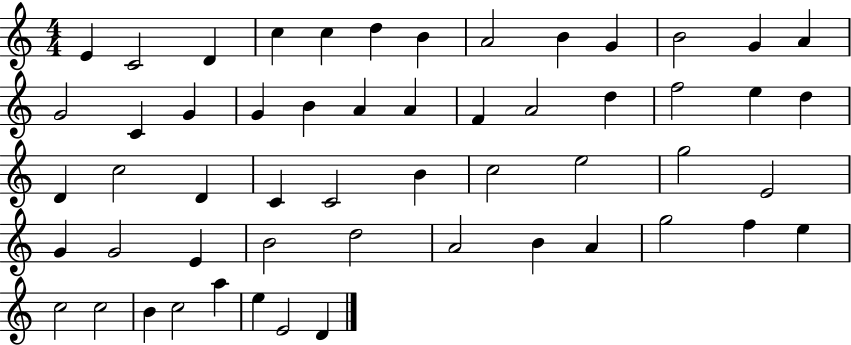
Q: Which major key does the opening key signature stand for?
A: C major